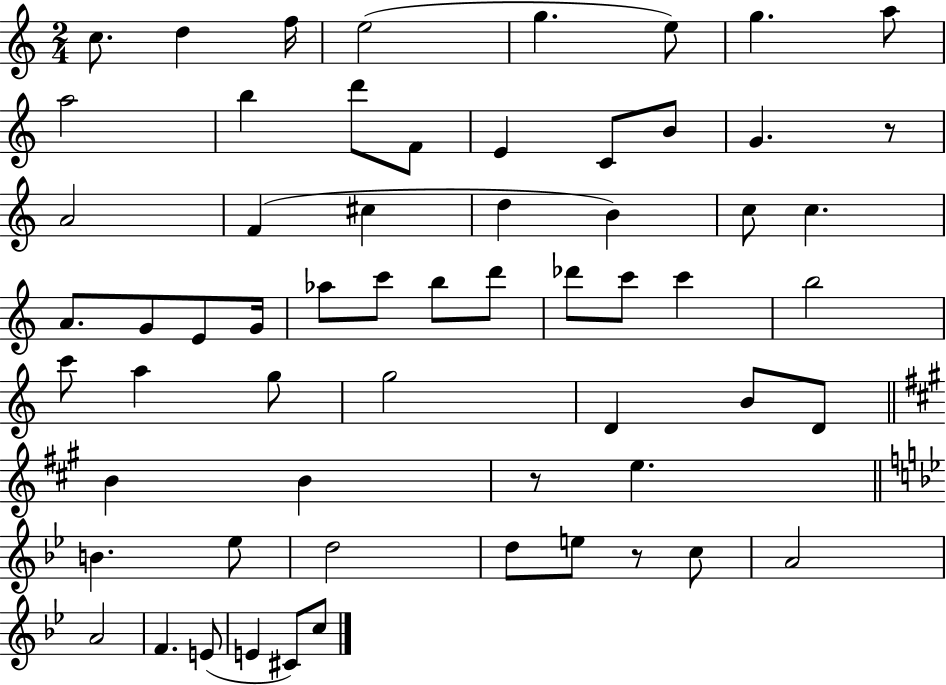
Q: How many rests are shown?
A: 3